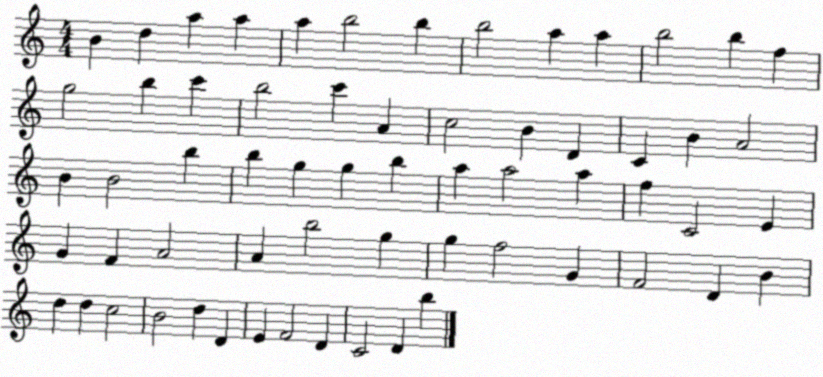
X:1
T:
M:4/4
L:1/8
K:C
B2 d2 a2 a2 | a2 b4 b2 | b4 a2 a2 | b4 b2 f2 |
g4 b2 c'2 | b4 c'2 A2 | c4 B2 D2 | C2 B2 A4 |
B2 B4 b2 | b2 g2 g2 b2 | a2 a4 a2 | f2 C4 E2 |
G2 F2 A4 | A2 b4 g2 | g2 f4 G2 | F4 D2 B2 |
d2 d2 c4 | B4 d2 D2 | E2 F4 D2 | C4 D2 b2 |]